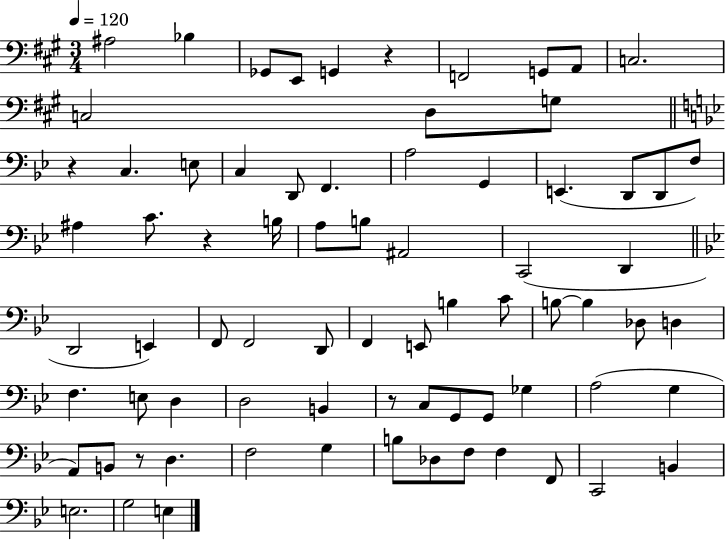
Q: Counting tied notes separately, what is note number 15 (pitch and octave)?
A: C3